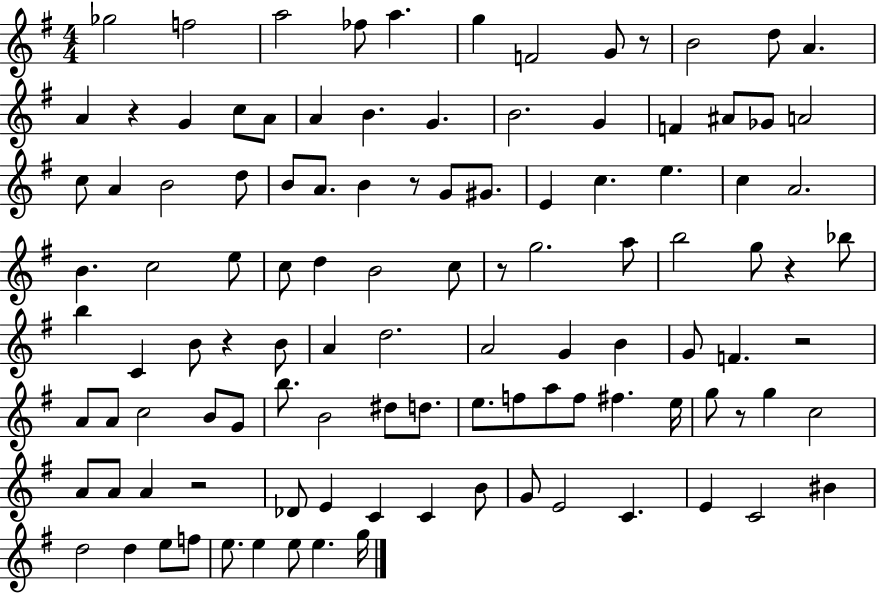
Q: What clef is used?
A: treble